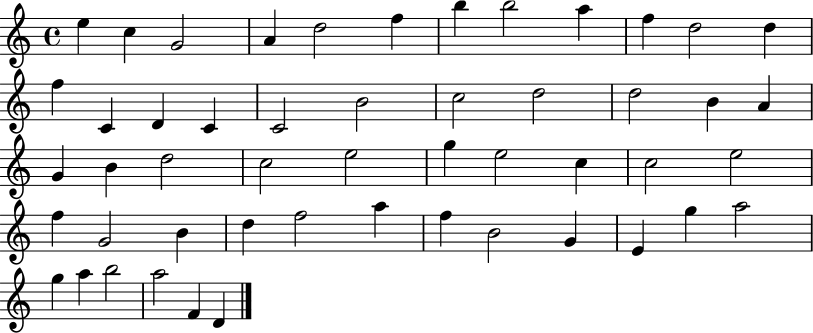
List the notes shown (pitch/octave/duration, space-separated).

E5/q C5/q G4/h A4/q D5/h F5/q B5/q B5/h A5/q F5/q D5/h D5/q F5/q C4/q D4/q C4/q C4/h B4/h C5/h D5/h D5/h B4/q A4/q G4/q B4/q D5/h C5/h E5/h G5/q E5/h C5/q C5/h E5/h F5/q G4/h B4/q D5/q F5/h A5/q F5/q B4/h G4/q E4/q G5/q A5/h G5/q A5/q B5/h A5/h F4/q D4/q